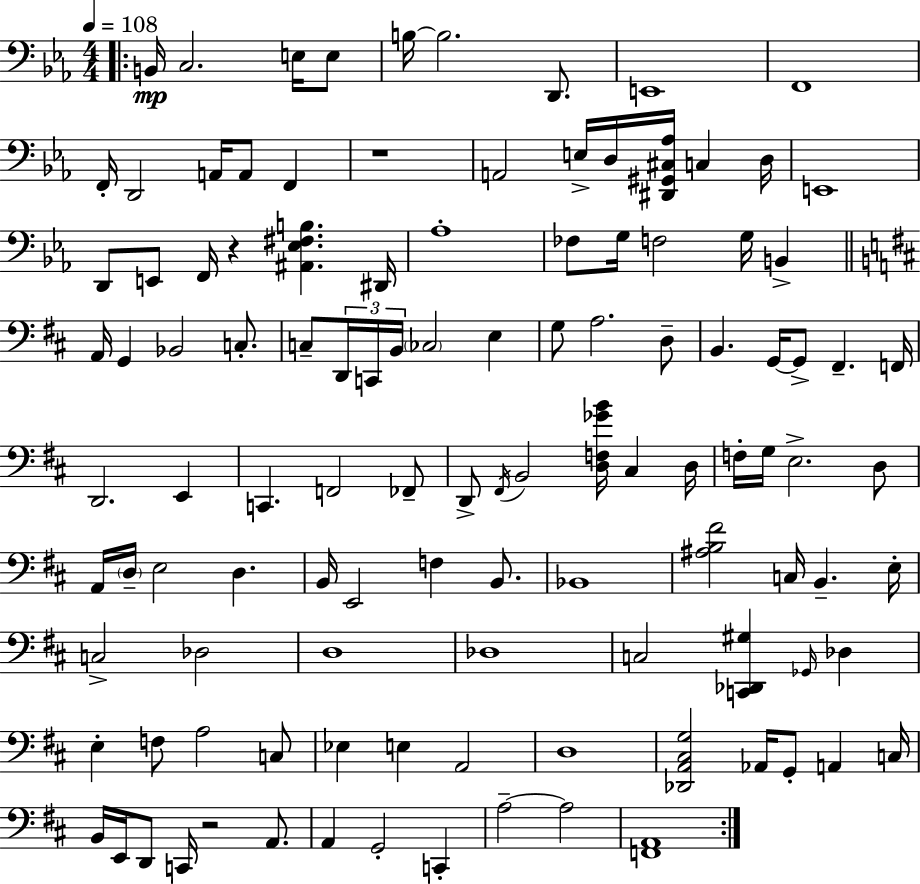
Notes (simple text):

B2/s C3/h. E3/s E3/e B3/s B3/h. D2/e. E2/w F2/w F2/s D2/h A2/s A2/e F2/q R/w A2/h E3/s D3/s [D#2,G#2,C#3,Ab3]/s C3/q D3/s E2/w D2/e E2/e F2/s R/q [A#2,Eb3,F#3,B3]/q. D#2/s Ab3/w Fb3/e G3/s F3/h G3/s B2/q A2/s G2/q Bb2/h C3/e. C3/e 3(D2/s C2/s B2/s) Cb3/h E3/q G3/e A3/h. D3/e B2/q. G2/s G2/e F#2/q. F2/s D2/h. E2/q C2/q. F2/h Fb2/e D2/e {F#2/s} B2/h [D3,F3,Gb4,B4]/s C#3/q D3/s F3/s G3/s E3/h. D3/e A2/s D3/s E3/h D3/q. B2/s E2/h F3/q B2/e. Bb2/w [A#3,B3,F#4]/h C3/s B2/q. E3/s C3/h Db3/h D3/w Db3/w C3/h [C2,Db2,G#3]/q {Gb2/s} Db3/q E3/q F3/e A3/h C3/e Eb3/q E3/q A2/h D3/w [Db2,A2,C#3,G3]/h Ab2/s G2/e A2/q C3/s B2/s E2/s D2/e C2/s R/h A2/e. A2/q G2/h C2/q A3/h A3/h [F2,A2]/w